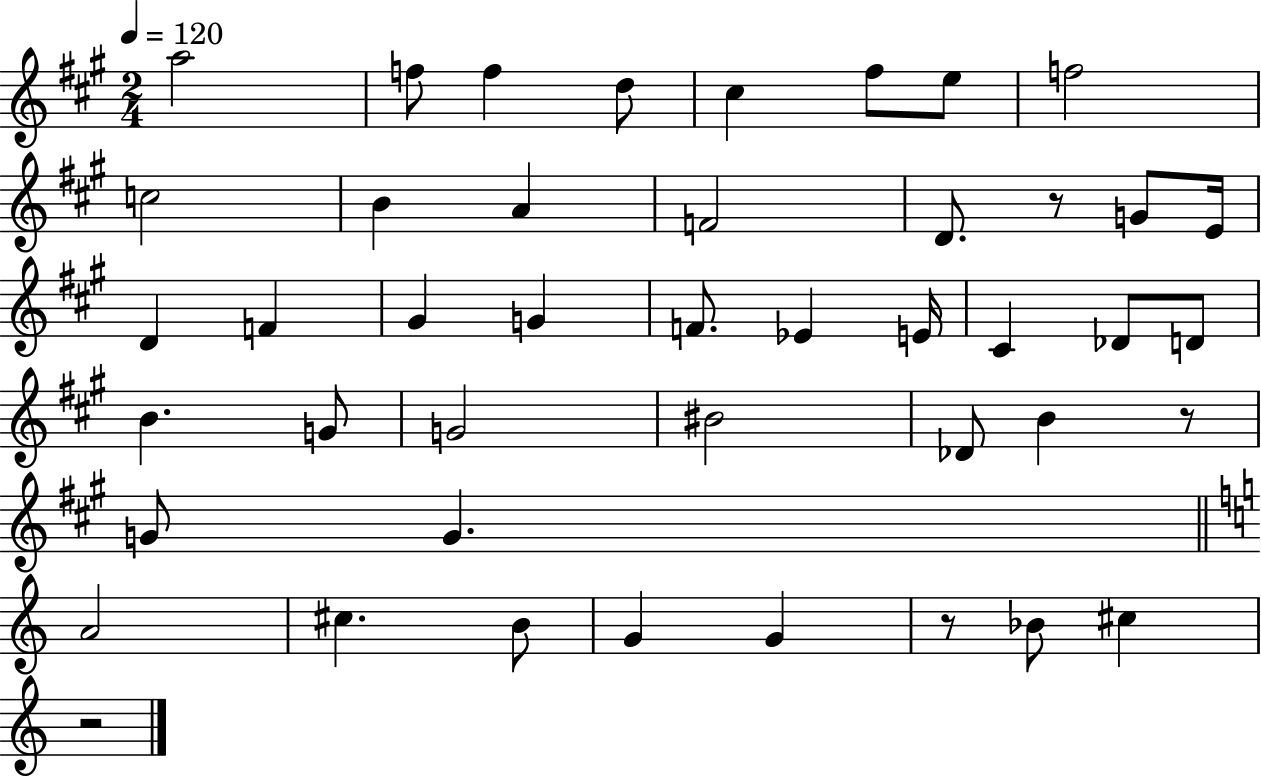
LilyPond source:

{
  \clef treble
  \numericTimeSignature
  \time 2/4
  \key a \major
  \tempo 4 = 120
  a''2 | f''8 f''4 d''8 | cis''4 fis''8 e''8 | f''2 | \break c''2 | b'4 a'4 | f'2 | d'8. r8 g'8 e'16 | \break d'4 f'4 | gis'4 g'4 | f'8. ees'4 e'16 | cis'4 des'8 d'8 | \break b'4. g'8 | g'2 | bis'2 | des'8 b'4 r8 | \break g'8 g'4. | \bar "||" \break \key c \major a'2 | cis''4. b'8 | g'4 g'4 | r8 bes'8 cis''4 | \break r2 | \bar "|."
}